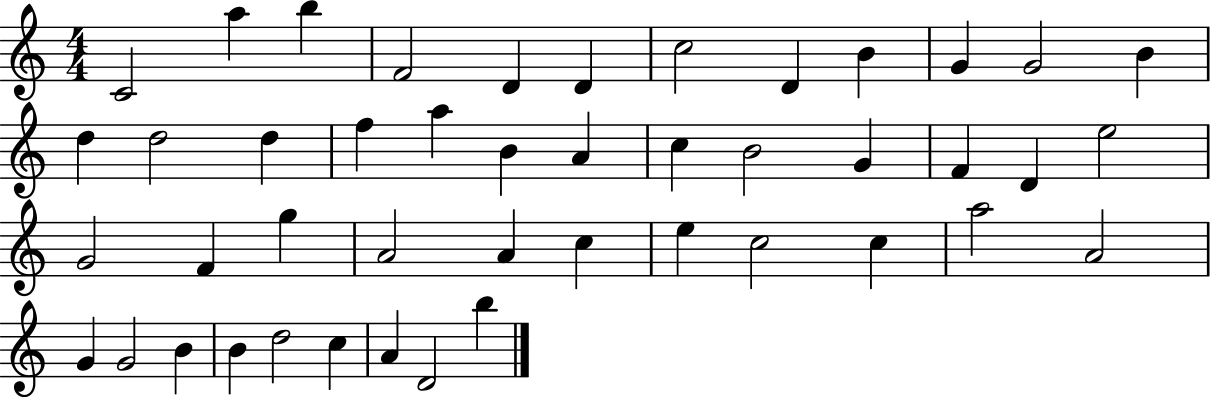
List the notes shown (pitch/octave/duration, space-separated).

C4/h A5/q B5/q F4/h D4/q D4/q C5/h D4/q B4/q G4/q G4/h B4/q D5/q D5/h D5/q F5/q A5/q B4/q A4/q C5/q B4/h G4/q F4/q D4/q E5/h G4/h F4/q G5/q A4/h A4/q C5/q E5/q C5/h C5/q A5/h A4/h G4/q G4/h B4/q B4/q D5/h C5/q A4/q D4/h B5/q